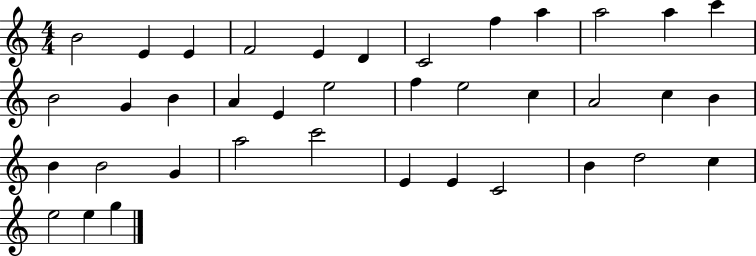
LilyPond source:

{
  \clef treble
  \numericTimeSignature
  \time 4/4
  \key c \major
  b'2 e'4 e'4 | f'2 e'4 d'4 | c'2 f''4 a''4 | a''2 a''4 c'''4 | \break b'2 g'4 b'4 | a'4 e'4 e''2 | f''4 e''2 c''4 | a'2 c''4 b'4 | \break b'4 b'2 g'4 | a''2 c'''2 | e'4 e'4 c'2 | b'4 d''2 c''4 | \break e''2 e''4 g''4 | \bar "|."
}